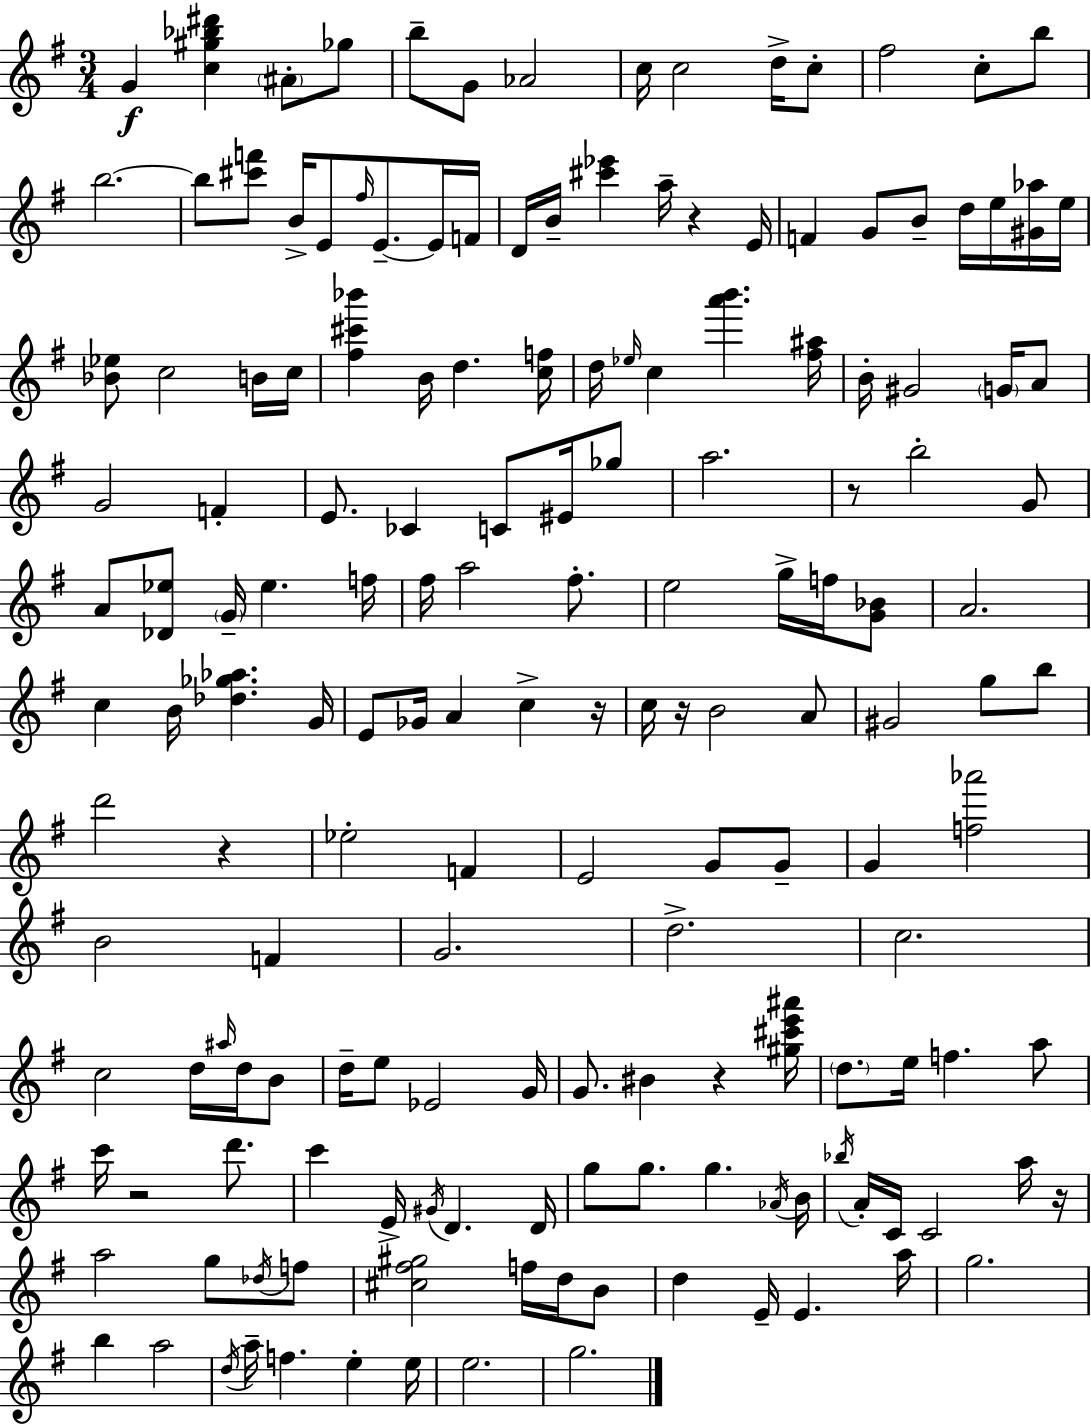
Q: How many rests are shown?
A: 8